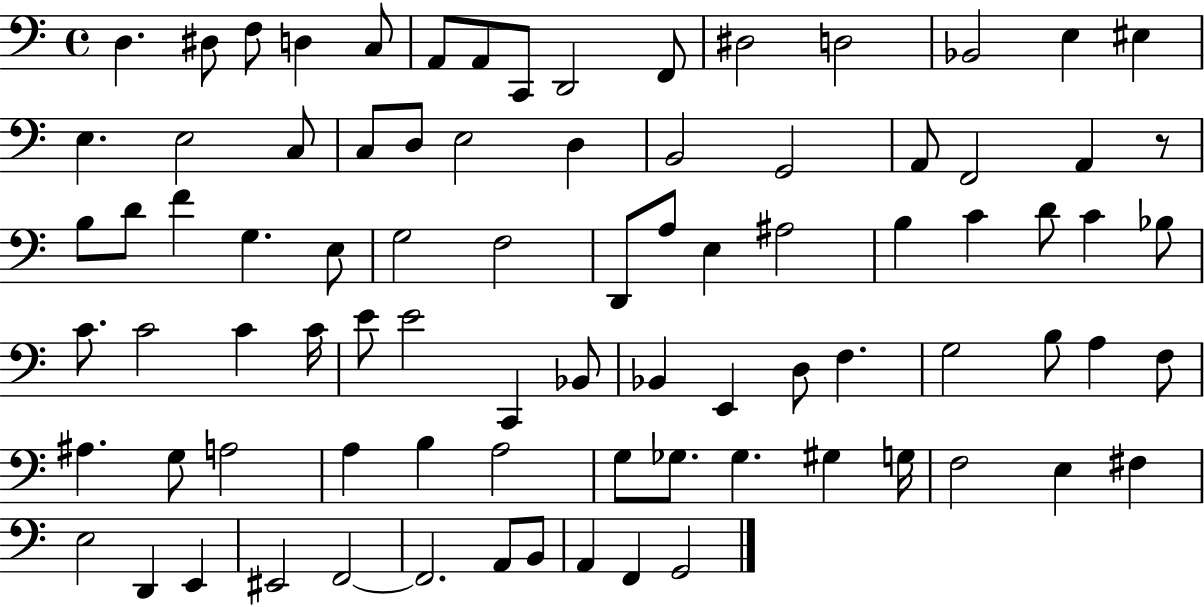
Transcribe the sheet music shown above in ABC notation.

X:1
T:
M:C
L:1/8
K:C clef=bass
D,3 ^D, F, =D,2 C, | A,, A,, C,, D,,4 F,, | ^D,4 =D,4 | _B,,4 E,2 ^E,2 |
E,3 E,4 C, | C, D, E,4 D,2 | B,,4 G,,4 | A,, F,,4 A,,2 z |
B, D F2 G,3 E, | G,4 F,4 | D,, A, E,2 ^A,4 | B,2 C2 D C2 _B, |
C3/2 C4 C2 C/2 | E E4 C,,2 _B,, | _B,,2 E,,2 D, F,3 | G,4 B, A,2 F, |
^A,3 G, =A,4 | A,2 B,2 A,4 | G, _G,3/2 _G,3 ^G,2 =G,/2 | F,4 E,2 ^F,2 |
E,4 D,,2 E,,2 | ^E,,4 F,,4- | F,,6 A,, B,, | A,,2 F,,2 G,,4 |]